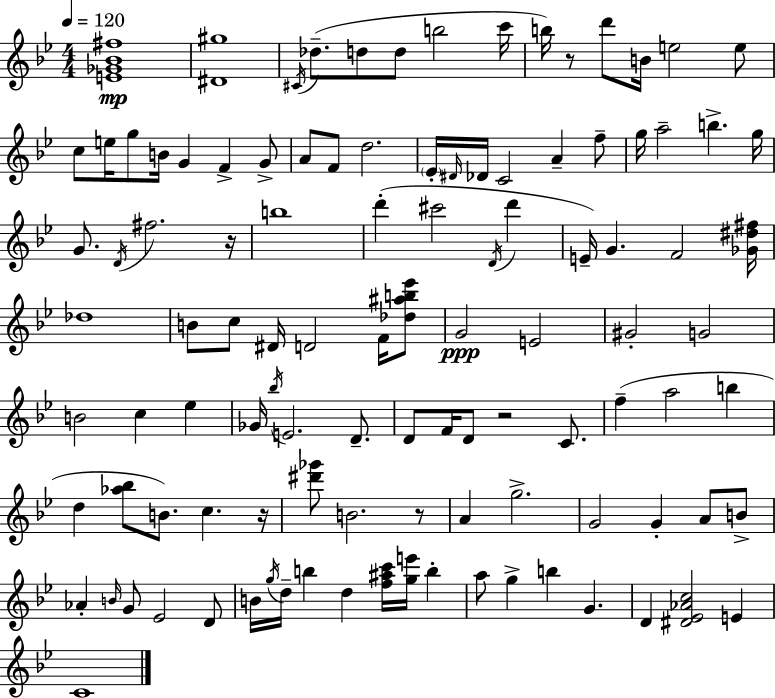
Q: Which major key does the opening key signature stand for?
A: Bb major